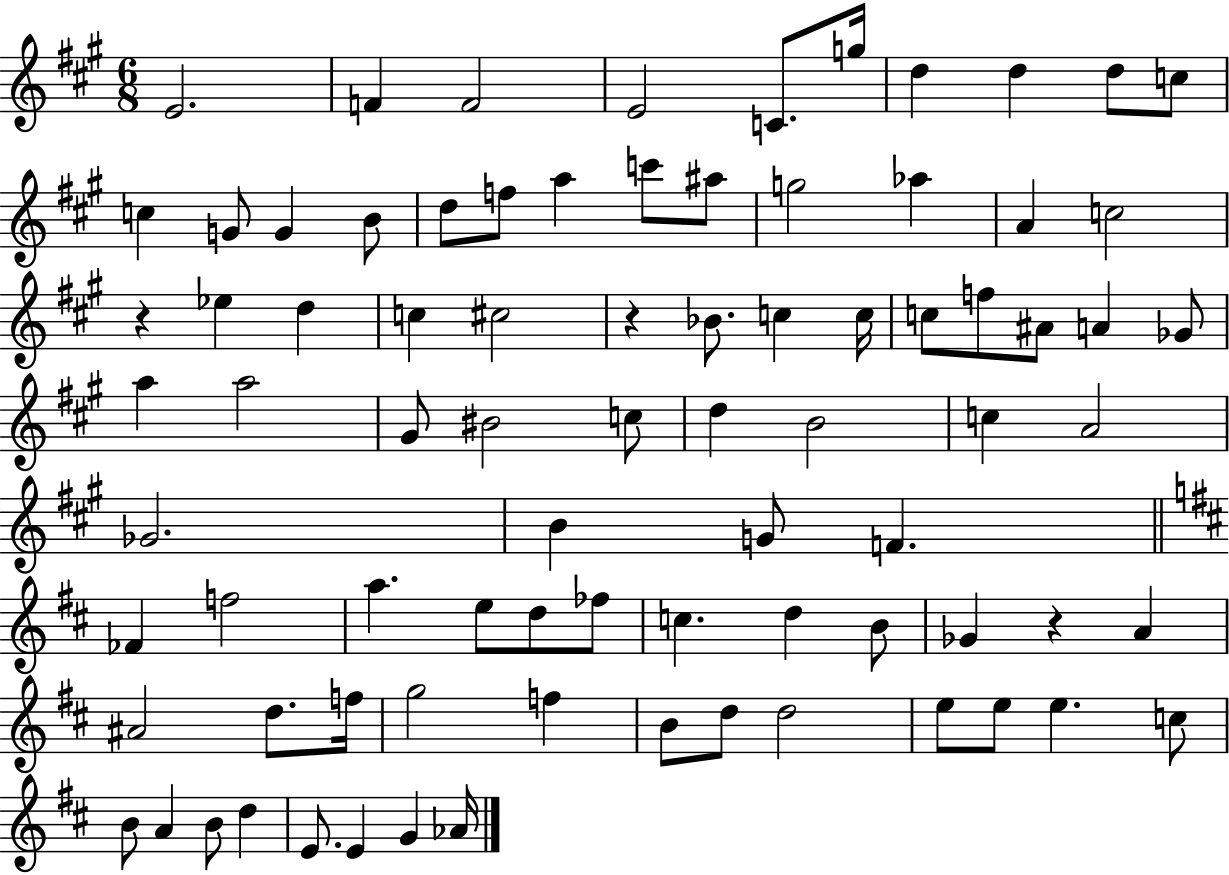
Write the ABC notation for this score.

X:1
T:
M:6/8
L:1/8
K:A
E6 | =F2 =F4 | E4 =C3/2 =g/2 | d2 d2 d =c |
=c2 =G =G2 B | d =f a2 =c' ^a | =g4 _a2 | A2 =c4 |
z2 _e2 d2 | =c2 ^c4 | z2 _B3/2 =c2 =c/2 | =c =f ^A =A2 _G |
a2 a4 | G ^B4 =c | d2 B4 | =c2 A4 |
_G6 | B2 =G =F3 ||
K:D
_F2 =f4 | a3 e d _f | =c3 d2 B | _G2 z2 A2 |
^A4 d3/2 =f/2 | g4 =f2 | B d d4 | e e e3 =c |
B A2 B d2 | E3/2 E2 G2 _A/2 |]